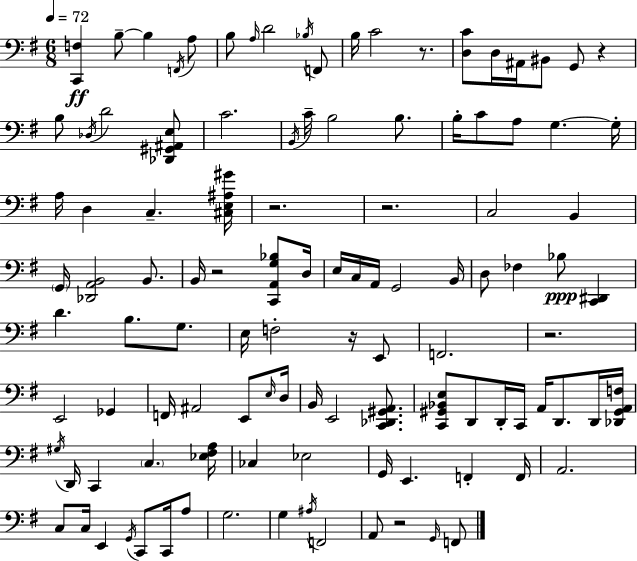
[C2,F3]/q B3/e B3/q {F2/s} A3/e B3/e {A3/s} D4/h {Bb3/s} F2/e B3/s C4/h R/e. [D3,C4]/e D3/s A#2/s B#2/e G2/e R/q B3/e {Db3/s} D4/h [Db2,G#2,A#2,E3]/e C4/h. {B2/s} C4/s B3/h B3/e. B3/s C4/e A3/e G3/q. G3/s A3/s D3/q C3/q. [C#3,E3,A#3,G#4]/s R/h. R/h. C3/h B2/q G2/s [Db2,A2,B2]/h B2/e. B2/s R/h [C2,A2,G3,Bb3]/e D3/s E3/s C3/s A2/s G2/h B2/s D3/e Fb3/q Bb3/e [C2,D#2]/q D4/q. B3/e. G3/e. E3/s F3/h R/s E2/e F2/h. R/h. E2/h Gb2/q F2/s A#2/h E2/e {E3/s} D3/s B2/s E2/h [C2,Db2,G#2,A2]/e. [C2,G#2,Bb2,E3]/e D2/e D2/s C2/s A2/s D2/e. D2/s [Db2,G#2,A2,F3]/s {G#3/s} D2/s C2/q C3/q. [Eb3,F#3,A3]/s Cb3/q Eb3/h G2/s E2/q. F2/q F2/s A2/h. C3/e C3/s E2/q {G2/s} C2/e C2/s A3/e G3/h. G3/q {A#3/s} F2/h A2/e R/h {G2/s} F2/e